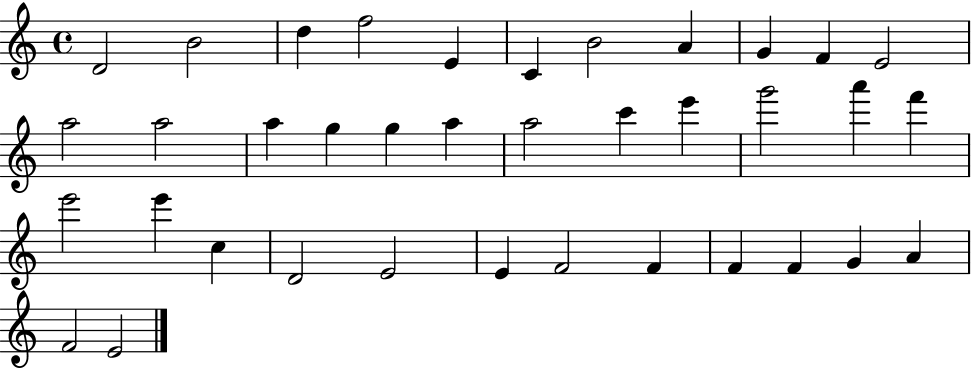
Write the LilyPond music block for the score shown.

{
  \clef treble
  \time 4/4
  \defaultTimeSignature
  \key c \major
  d'2 b'2 | d''4 f''2 e'4 | c'4 b'2 a'4 | g'4 f'4 e'2 | \break a''2 a''2 | a''4 g''4 g''4 a''4 | a''2 c'''4 e'''4 | g'''2 a'''4 f'''4 | \break e'''2 e'''4 c''4 | d'2 e'2 | e'4 f'2 f'4 | f'4 f'4 g'4 a'4 | \break f'2 e'2 | \bar "|."
}